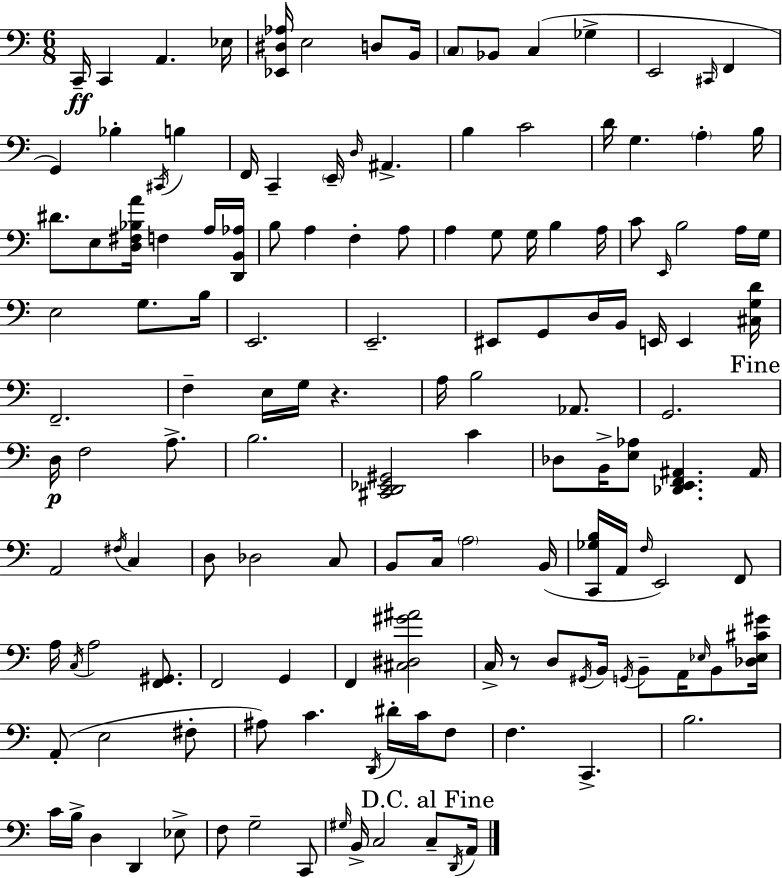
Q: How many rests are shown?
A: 2